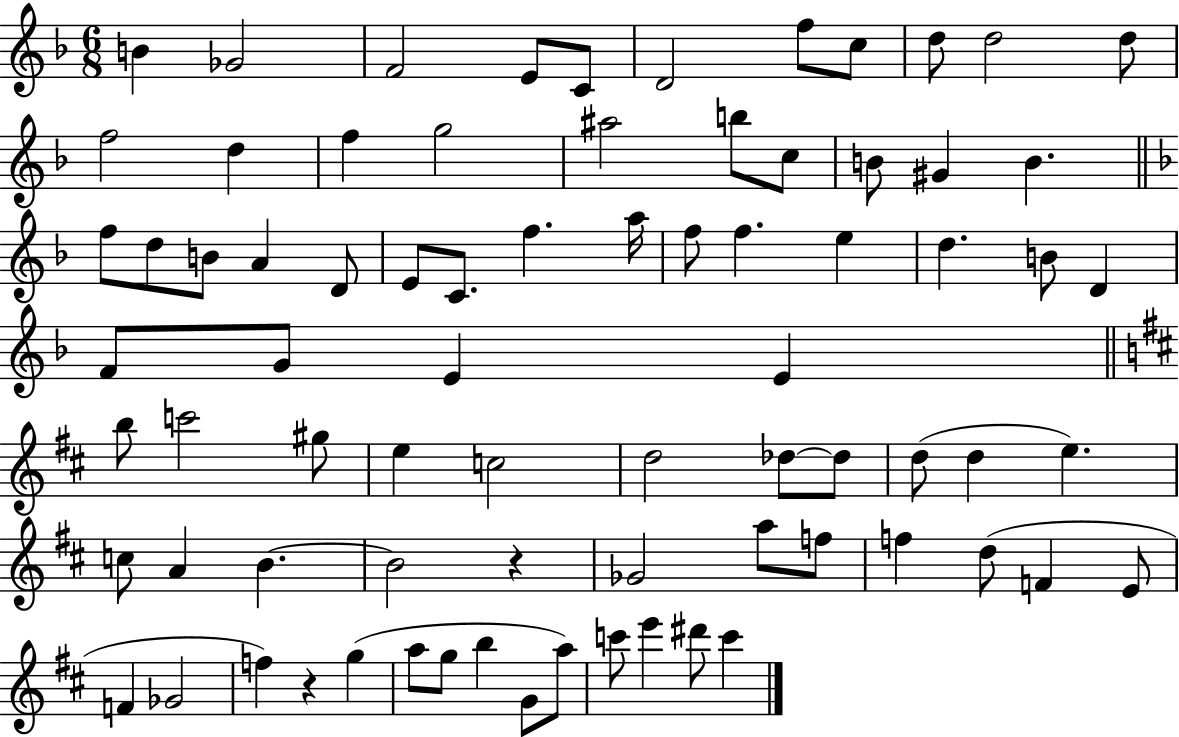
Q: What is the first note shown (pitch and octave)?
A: B4